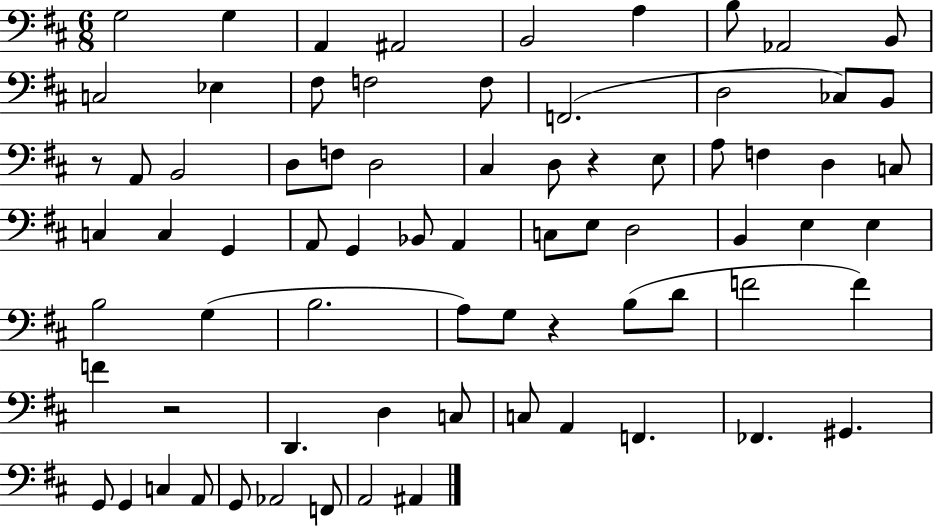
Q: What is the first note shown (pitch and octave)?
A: G3